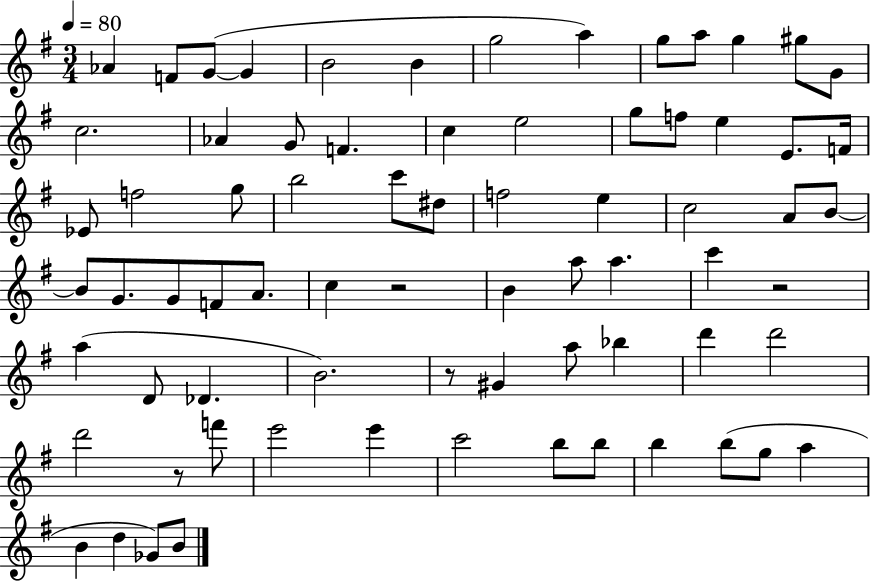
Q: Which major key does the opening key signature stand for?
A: G major